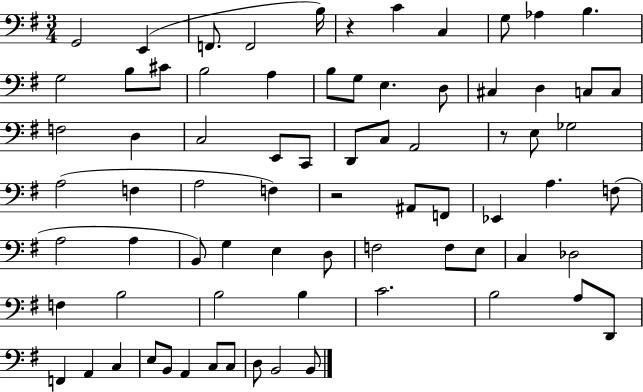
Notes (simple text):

G2/h E2/q F2/e. F2/h B3/s R/q C4/q C3/q G3/e Ab3/q B3/q. G3/h B3/e C#4/e B3/h A3/q B3/e G3/e E3/q. D3/e C#3/q D3/q C3/e C3/e F3/h D3/q C3/h E2/e C2/e D2/e C3/e A2/h R/e E3/e Gb3/h A3/h F3/q A3/h F3/q R/h A#2/e F2/e Eb2/q A3/q. F3/e A3/h A3/q B2/e G3/q E3/q D3/e F3/h F3/e E3/e C3/q Db3/h F3/q B3/h B3/h B3/q C4/h. B3/h A3/e D2/e F2/q A2/q C3/q E3/e B2/e A2/q C3/e C3/e D3/e B2/h B2/e